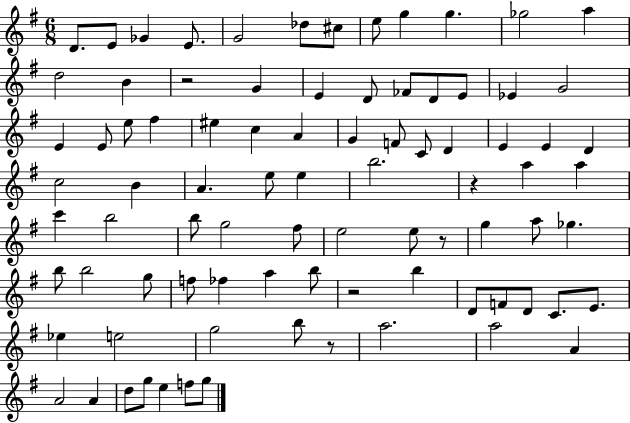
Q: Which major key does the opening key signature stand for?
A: G major